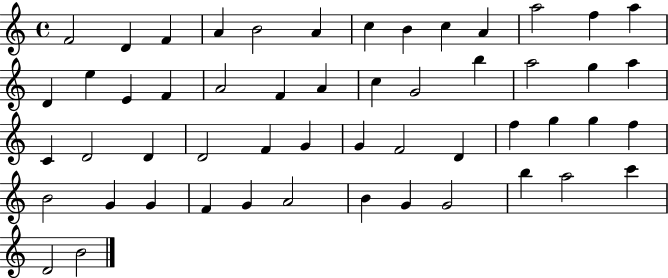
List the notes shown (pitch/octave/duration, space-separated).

F4/h D4/q F4/q A4/q B4/h A4/q C5/q B4/q C5/q A4/q A5/h F5/q A5/q D4/q E5/q E4/q F4/q A4/h F4/q A4/q C5/q G4/h B5/q A5/h G5/q A5/q C4/q D4/h D4/q D4/h F4/q G4/q G4/q F4/h D4/q F5/q G5/q G5/q F5/q B4/h G4/q G4/q F4/q G4/q A4/h B4/q G4/q G4/h B5/q A5/h C6/q D4/h B4/h